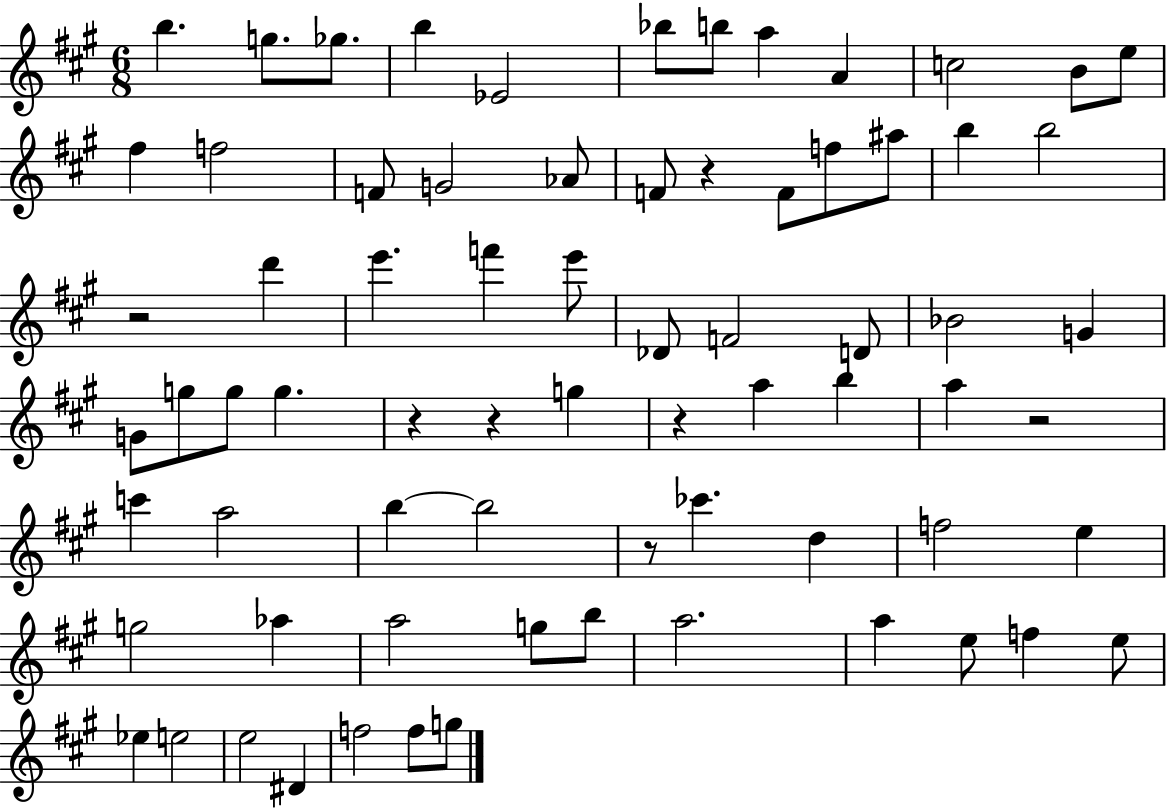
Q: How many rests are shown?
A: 7